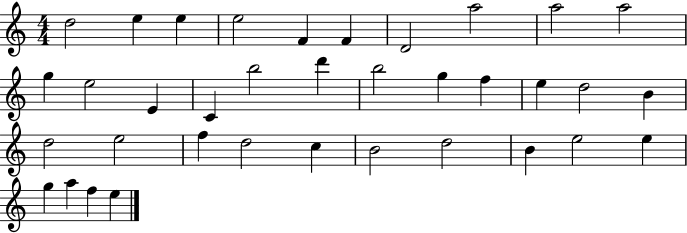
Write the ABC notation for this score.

X:1
T:
M:4/4
L:1/8
K:C
d4 e2 e2 | e4 F2 F2 | D4 a4 | a4 a4 |
g2 e4 E2 | C2 b4 d'2 | b4 g2 f2 | e2 d4 B2 |
d4 e4 | f2 d4 c2 | B4 d4 | B2 e4 e2 |
g2 a2 f2 e2 |]